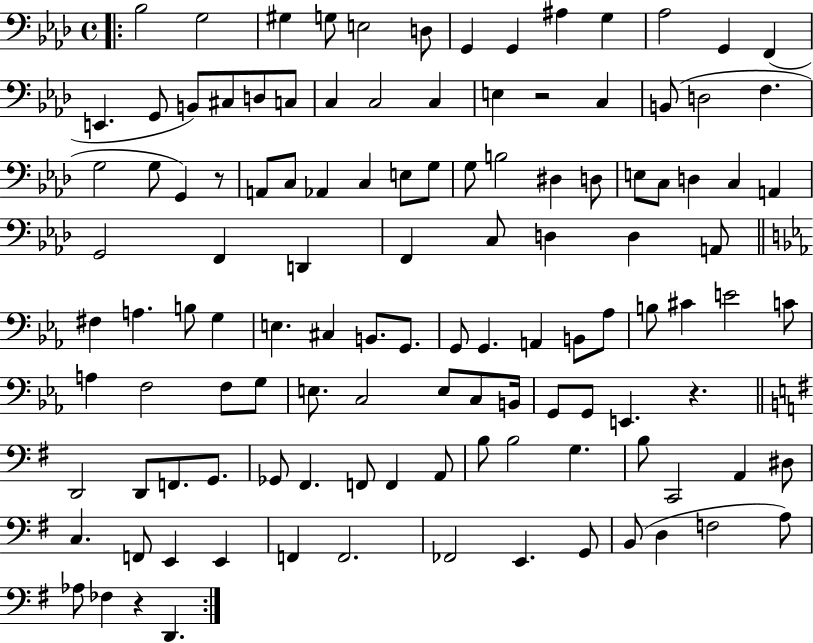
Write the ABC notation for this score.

X:1
T:
M:C
L:1/8
K:Ab clef=bass
|: B,4 G,4 | ^G,2 =G, =E,4 =D, | G,,2 G,,2 ^A,2 G,2 | A,4 G,,2 (F,,2 |
=E,,3 G,, =B,,) ^C, =D, =C, | C,2 C,4 C,2 | =E,2 z4 C,2 | (=B,, =D,4 F,3 |
G,4 G, G,,2) z | =A,, C, _A,,2 C,2 =E, G, | G, =B,4 ^D,2 =D, | =E, C, =D,2 C,2 =A,,2 |
G,,4 F,,2 =D,,2 | F,,2 C, =D,2 =D,2 =A,, ||
K:Cm clef=bass
^F,2 =A,3 =B, G,2 | =E,3 ^C,2 =B,,3/2 G,,3/2 | G,, G,,3 =A,,2 =B,, _A, | =B, ^C2 =E4 =C |
=A,2 F,4 F, G, | =E,3/2 C,4 =E, C, =B,,/2 | G,, G,, =E,,3 z3 ||
K:Em clef=bass
D,,4 D,, =F,,3/2 G,,3/2 | _G,, F,,3 =F,, =F,,2 A,, | B, B,4 G,3 | B, C,,4 A,,2 ^D, |
C,3 =F,, E,,2 E,,2 | =F,,2 =F,,6 | _F,,4 E,,3 G,, | (B,, D,2 =F,4 A,) |
_A, _F,2 z2 D,,3 :|